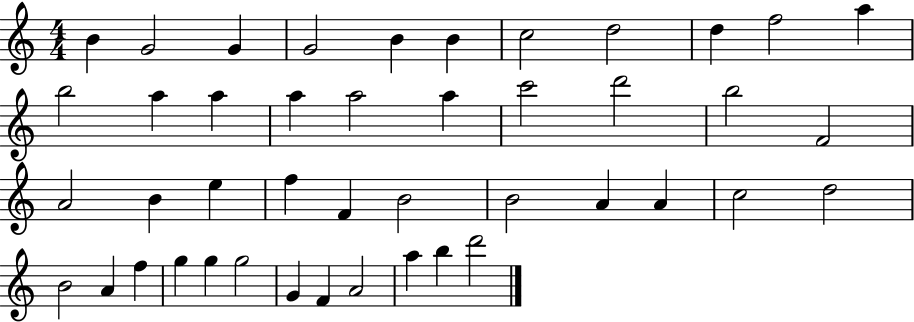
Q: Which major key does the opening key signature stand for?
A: C major